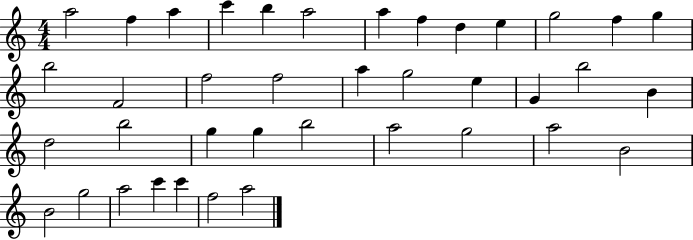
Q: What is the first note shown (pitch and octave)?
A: A5